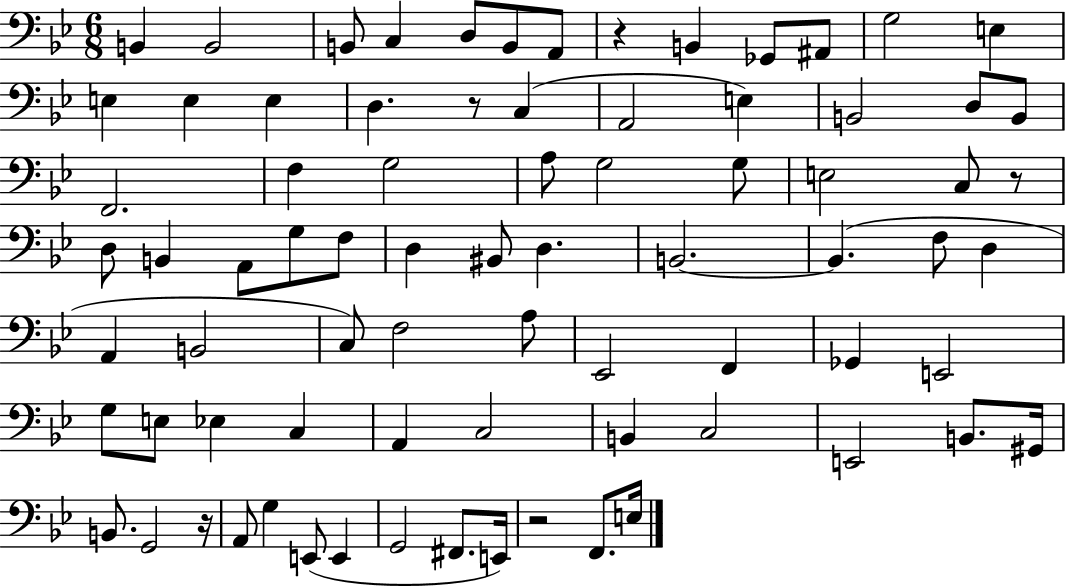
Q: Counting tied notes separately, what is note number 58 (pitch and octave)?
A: B2